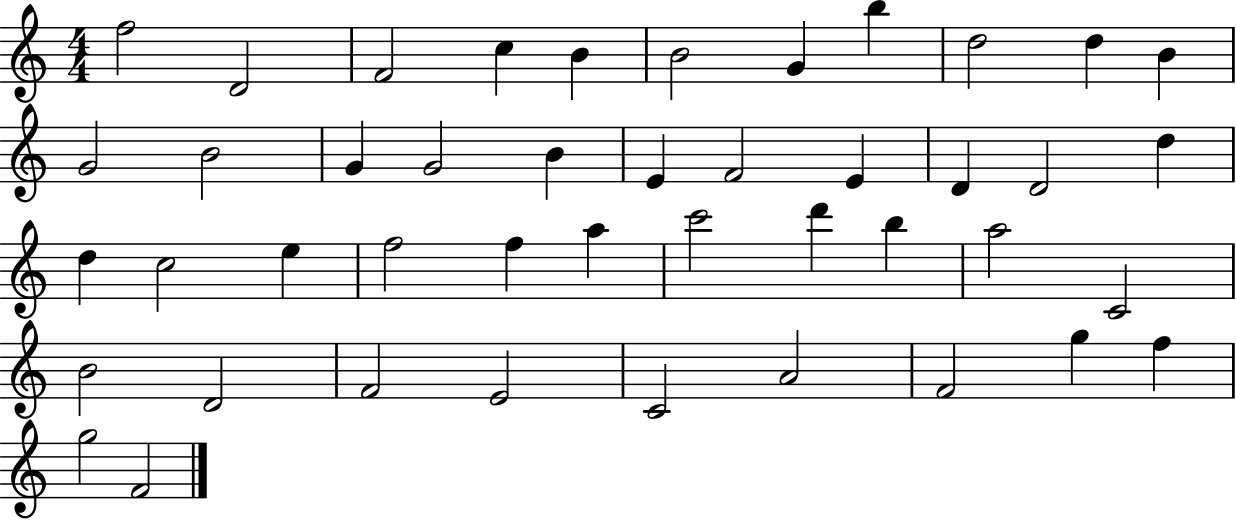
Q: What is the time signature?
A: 4/4